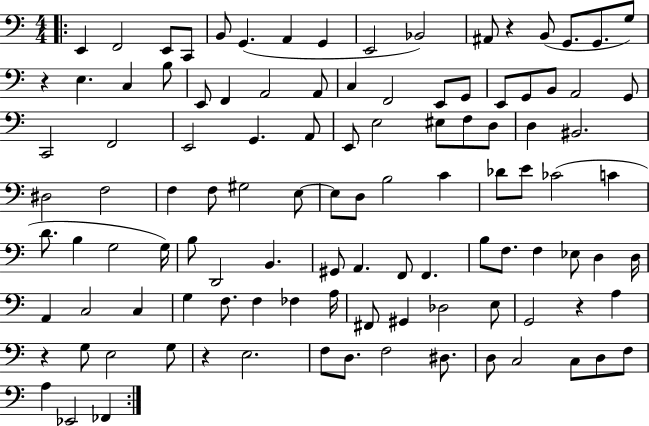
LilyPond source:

{
  \clef bass
  \numericTimeSignature
  \time 4/4
  \key c \major
  \repeat volta 2 { \bar ".|:" e,4 f,2 e,8 c,8 | b,8 g,4.( a,4 g,4 | e,2 bes,2) | ais,8 r4 b,8( g,8. g,8. g8) | \break r4 e4. c4 b8 | e,8 f,4 a,2 a,8 | c4 f,2 e,8 g,8 | e,8 g,8 b,8 a,2 g,8 | \break c,2 f,2 | e,2 g,4. a,8 | e,8 e2 eis8 f8 d8 | d4 bis,2. | \break dis2 f2 | f4 f8 gis2 e8~ | e8 d8 b2 c'4 | des'8 e'8 ces'2( c'4 | \break d'8. b4 g2 g16) | b8 d,2 b,4. | gis,8 a,4. f,8 f,4. | b8 f8. f4 ees8 d4 d16 | \break a,4 c2 c4 | g4 f8. f4 fes4 a16 | fis,8 gis,4 des2 e8 | g,2 r4 a4 | \break r4 g8 e2 g8 | r4 e2. | f8 d8. f2 dis8. | d8 c2 c8 d8 f8 | \break a4 ees,2 fes,4 | }
}